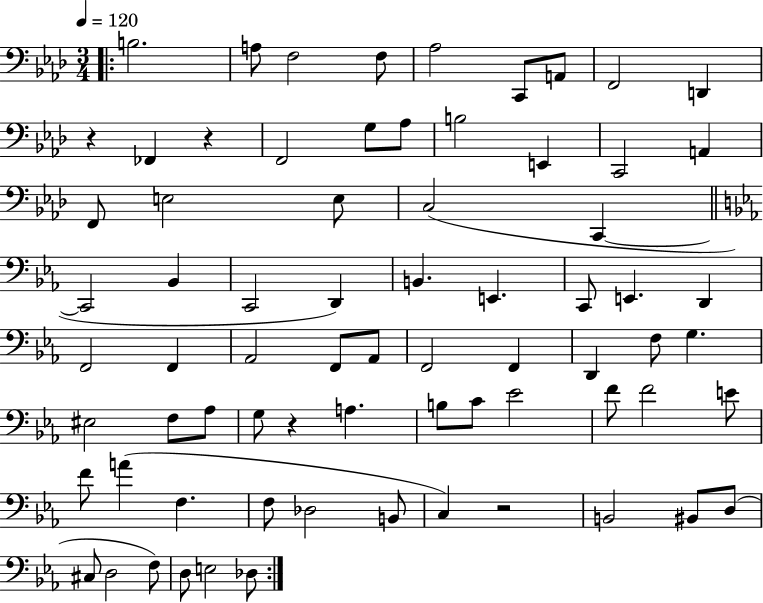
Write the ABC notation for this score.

X:1
T:
M:3/4
L:1/8
Q:1/4=120
K:Ab clef=bass
|: =B,6 | =A, F,4 F, | A,4 C,, =A,, | F,,4 =D,,2 |
z2 _F,,2 z2 | F,,4 G, A, | =B,4 =E,,2 | C,,4 =A,,2 |
F,, =E,4 =E, | (C,4 C,,2- ||
K:Eb clef=bass
C,,4 B,,2 | C,,4 D,,2) | =B,,3 =E,,3 | C,, =E,,3 D,,2 |
F,,4 F,,2 | A,,4 F,, A,, | F,,4 F,,2 | D,,2 F, G,3 |
^E,4 F, A, | G, z2 =A,3 | =B, C E4 | F F4 =E |
F (=A2 F,3 | F, _D,4 =B,, | C,2) z4 | =B,,4 ^B,, (D, |
^C, D,4 F,) | D, =E,4 _D, :|